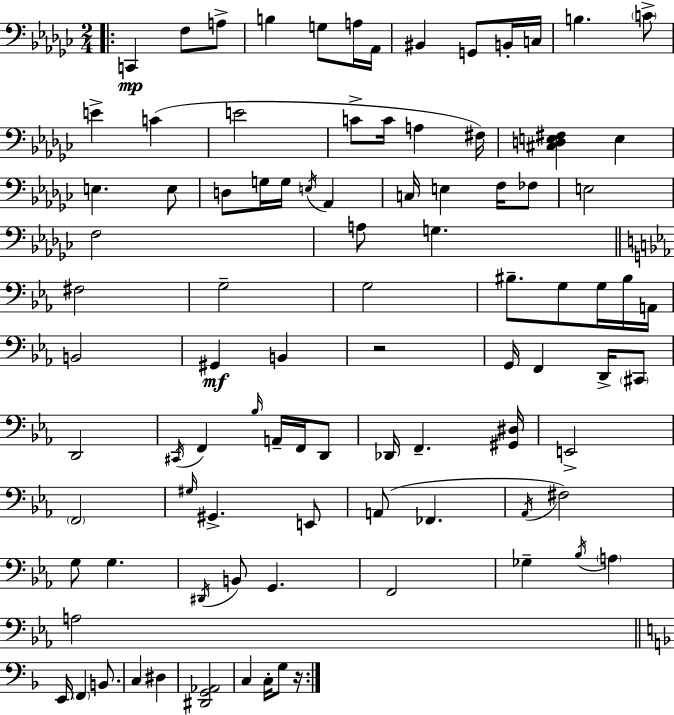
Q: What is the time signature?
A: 2/4